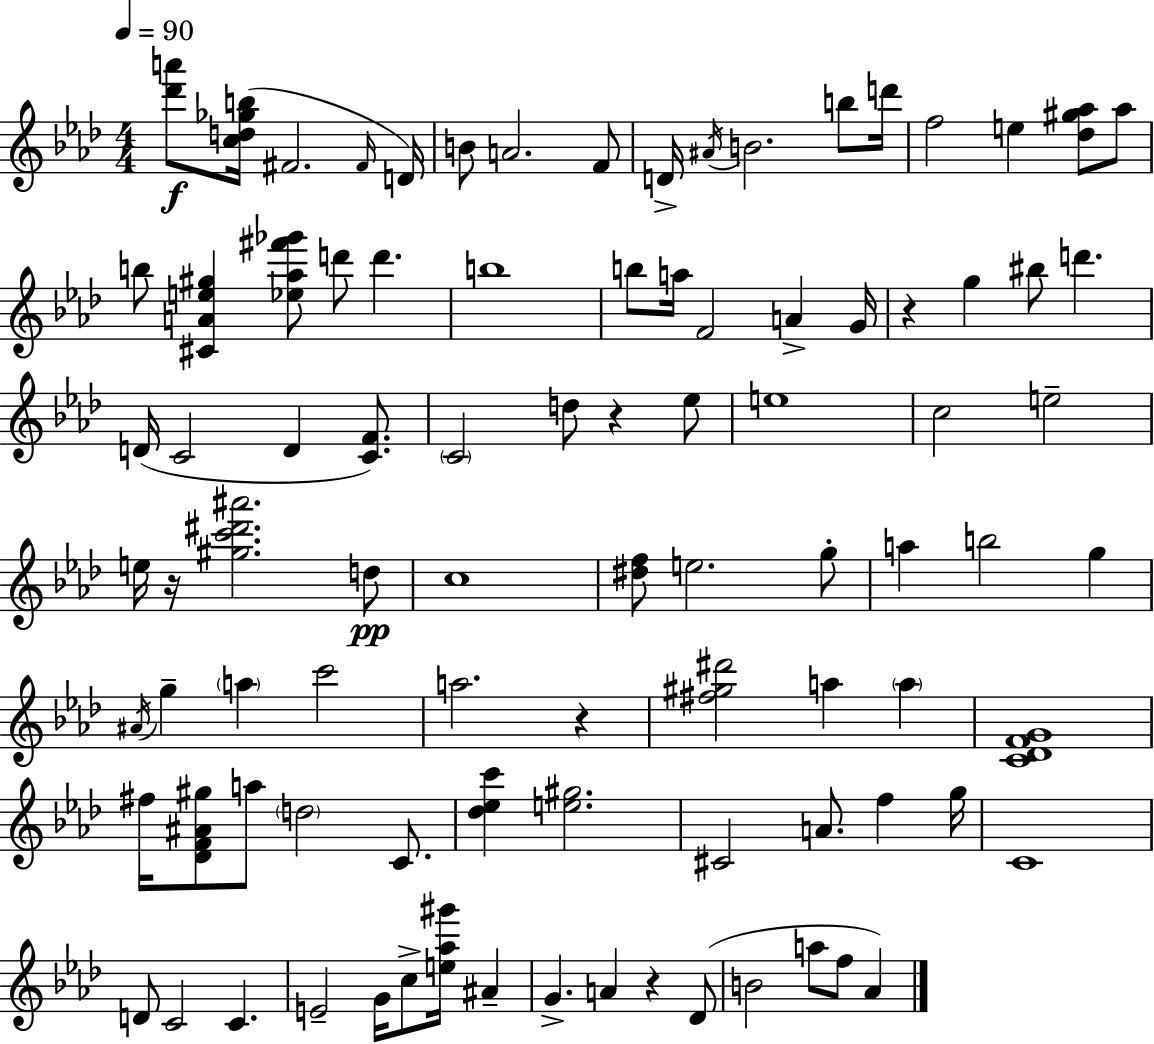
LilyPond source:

{
  \clef treble
  \numericTimeSignature
  \time 4/4
  \key aes \major
  \tempo 4 = 90
  <des''' a'''>8\f <c'' d'' ges'' b''>16( fis'2. \grace { fis'16 } d'16) | b'8 a'2. f'8 | d'16-> \acciaccatura { ais'16 } b'2. b''8 d'''16 | f''2 e''4 <des'' gis'' aes''>8 aes''8 | \break b''8 <cis' a' e'' gis''>4 <ees'' aes'' fis''' ges'''>8 d'''8 d'''4. | b''1 | b''8 a''16 f'2 a'4-> g'16 | r4 g''4 bis''8 d'''4. | \break d'16( c'2 d'4 <c' f'>8.) | \parenthesize c'2 d''8 r4 ees''8 | e''1 | c''2 e''2-- | \break e''16 r16 <gis'' c''' dis''' ais'''>2. d''8\pp | c''1 | <dis'' f''>8 e''2. g''8-. | a''4 b''2 g''4 | \break \acciaccatura { ais'16 } g''4-- \parenthesize a''4 c'''2 | a''2. r4 | <fis'' gis'' dis'''>2 a''4 \parenthesize a''4 | <c' des' f' g'>1 | \break fis''16 <des' f' ais' gis''>8 a''8 \parenthesize d''2 c'8. | <des'' ees'' c'''>4 <e'' gis''>2. | cis'2 a'8. f''4 g''16 | c'1 | \break d'8 c'2 c'4. | e'2-- g'16 c''8-> <e'' aes'' gis'''>16 ais'4-- | g'4.-> a'4 r4 des'8( | b'2 a''8 f''8 aes'4) | \break \bar "|."
}